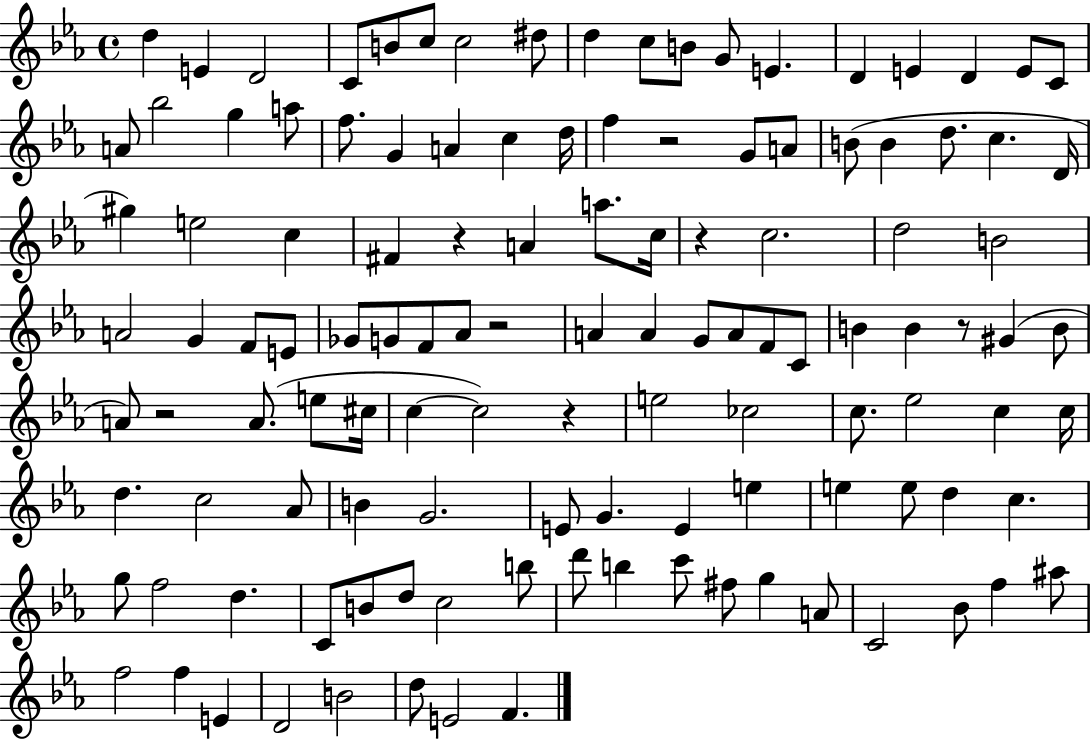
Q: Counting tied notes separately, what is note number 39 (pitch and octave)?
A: F#4